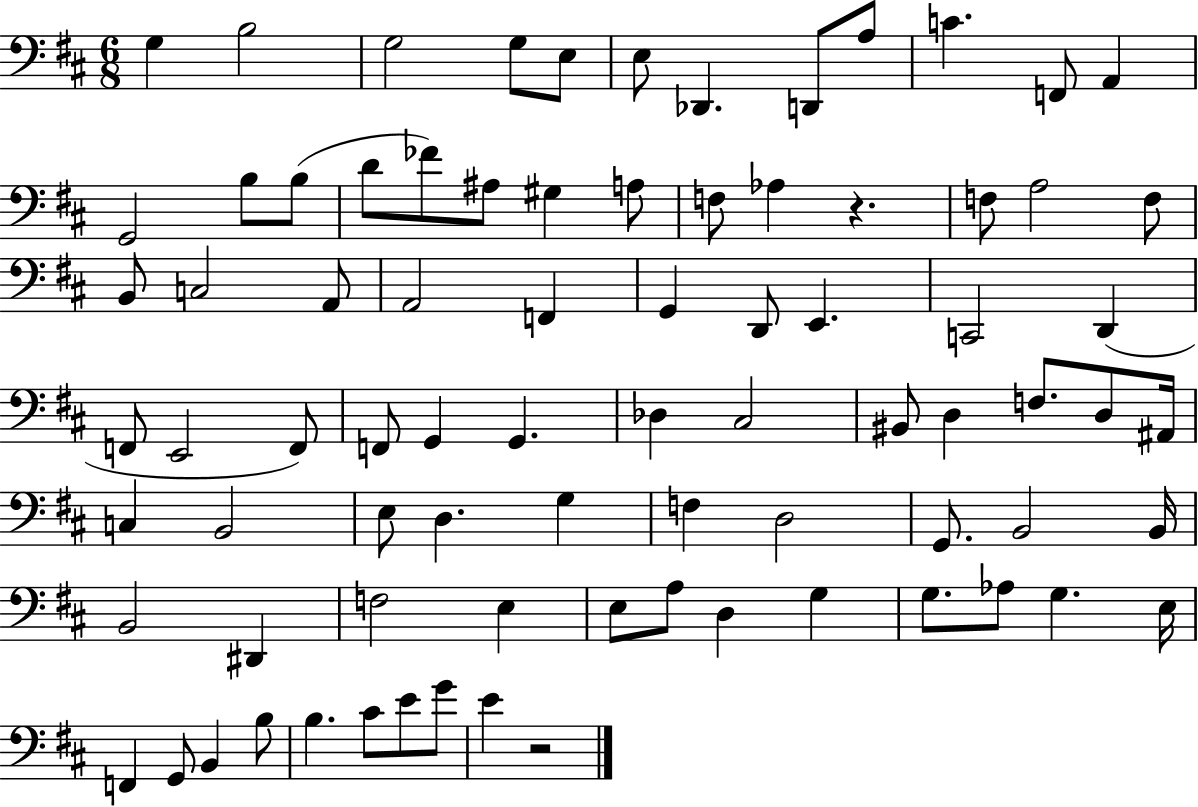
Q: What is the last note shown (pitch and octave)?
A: E4